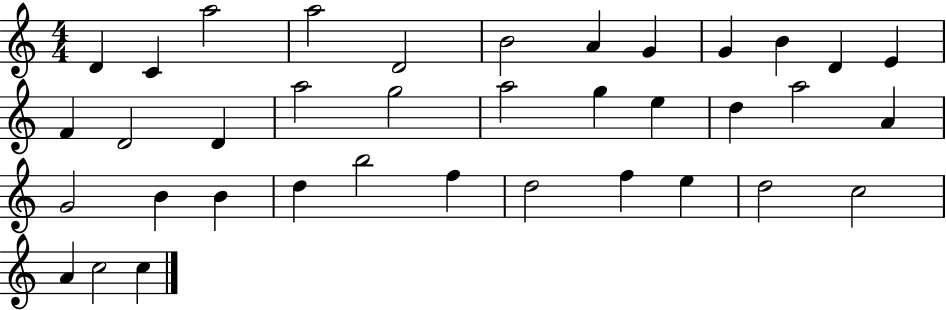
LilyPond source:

{
  \clef treble
  \numericTimeSignature
  \time 4/4
  \key c \major
  d'4 c'4 a''2 | a''2 d'2 | b'2 a'4 g'4 | g'4 b'4 d'4 e'4 | \break f'4 d'2 d'4 | a''2 g''2 | a''2 g''4 e''4 | d''4 a''2 a'4 | \break g'2 b'4 b'4 | d''4 b''2 f''4 | d''2 f''4 e''4 | d''2 c''2 | \break a'4 c''2 c''4 | \bar "|."
}